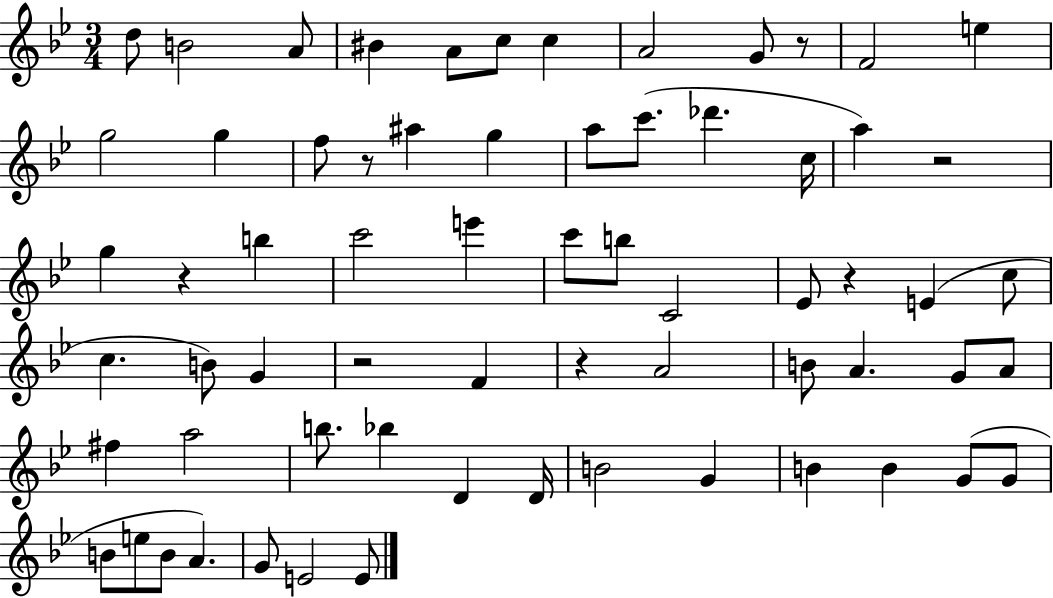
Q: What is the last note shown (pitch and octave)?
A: E4